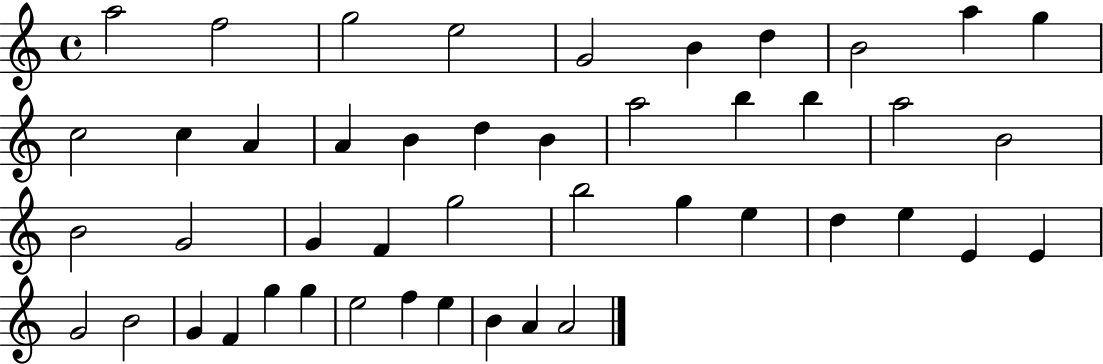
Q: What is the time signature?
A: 4/4